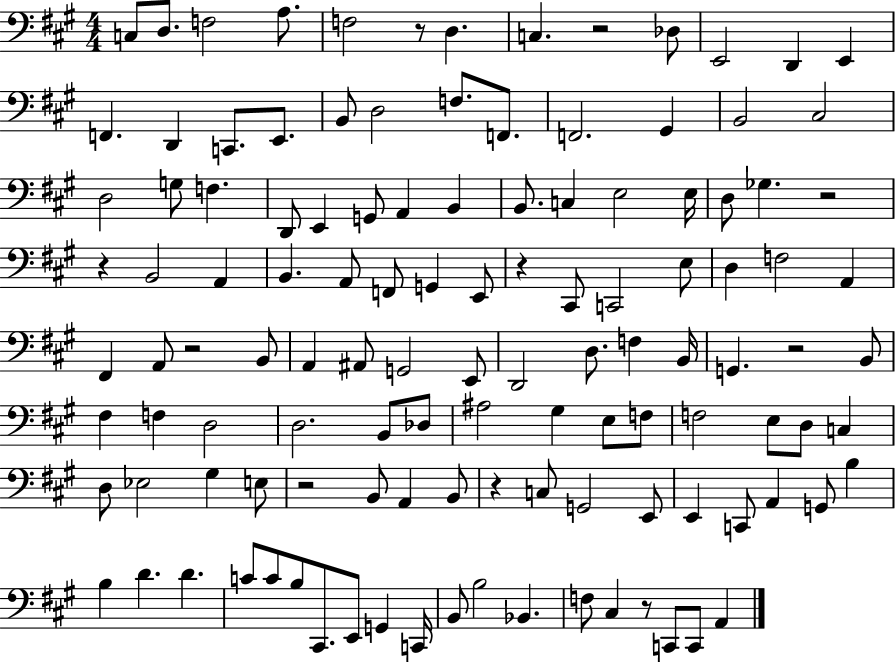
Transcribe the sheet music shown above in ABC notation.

X:1
T:
M:4/4
L:1/8
K:A clef=bass
=C, D,3/2 =F,4 A,3/2 | =F,4 z D,3 | =C,3 z4 _D, | E,,4 D,,2 E,,2 |
=F,,3 D,,2 =C,,3/2 E,,3/2 | B,, D,4 =F,3/2 =F,,3/2 | =F,,6 G,,2 | B,,4 C,4 |
D,4 =G, =F,3 | D,, E,,2 =G,, A,,2 B,,2 | B,,3/2 =C,2 E,4 E,/2 | D, _G,3 z4 |
z2 B,,4 A,,2 | B,,3 A,, =F,, =G,,2 E,, | z2 C,, =C,,4 E, | D,2 =F,4 A,,2 |
F,,2 A,, z4 B,, | A,,2 ^A,, =G,,4 E,, | D,,4 D,3/2 =F,2 B,,/2 | =G,,3 z4 B,, |
F,2 =F,2 D,4 | D,6 B,, _D, | ^A,4 G,2 E, =F, | =F,4 E, D, =C,2 |
D, _E,4 G,2 =E, | z4 B,, A,,2 B,, | z2 =C, =G,,4 E,, | E,,2 =C,, A,,2 =G,, B,2 |
B,2 D3 D3 | =C =C B, ^C,,3/2 E,, =G,,2 =C,,/2 | B,, B,4 _B,,3 | =F, C,2 z =C,, =C,, A,,2 |]